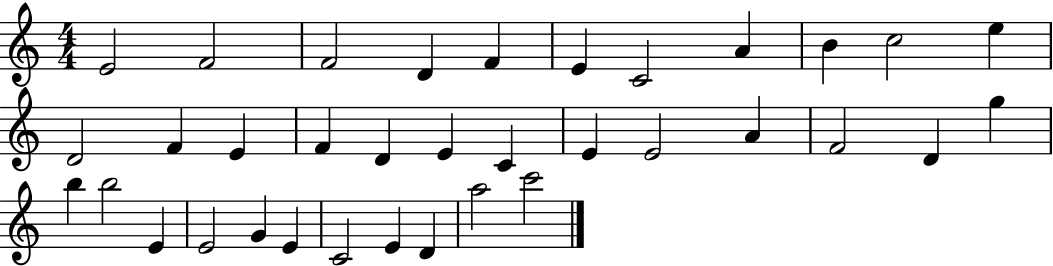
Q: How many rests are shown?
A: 0